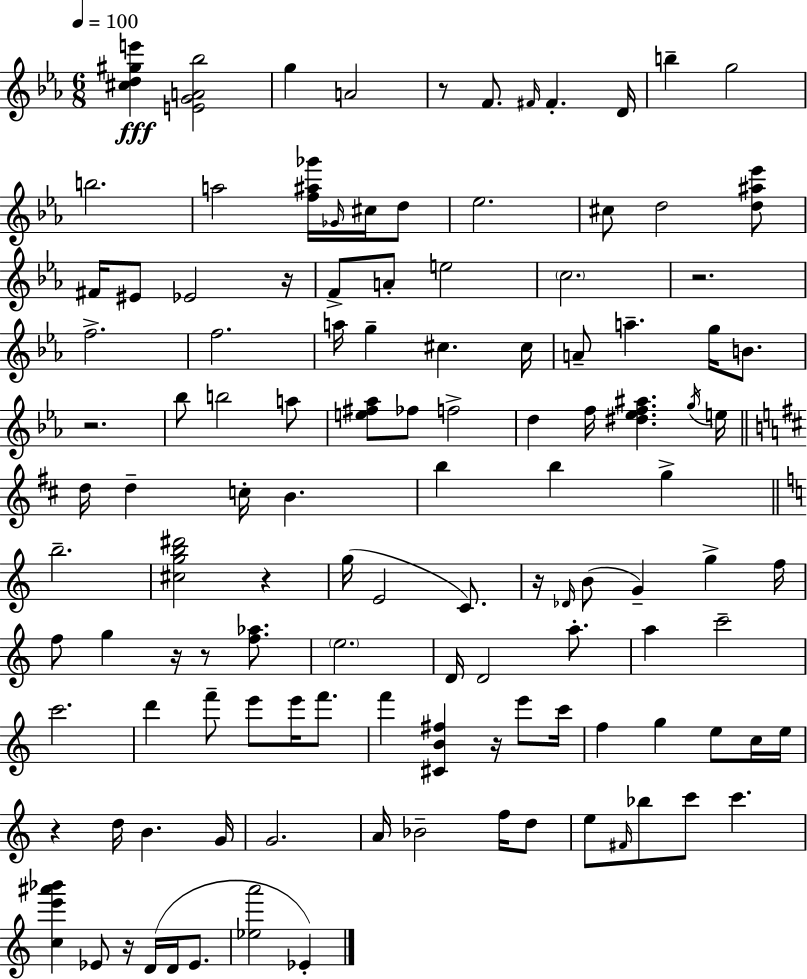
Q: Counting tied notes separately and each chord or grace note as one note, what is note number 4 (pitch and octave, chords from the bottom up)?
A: A4